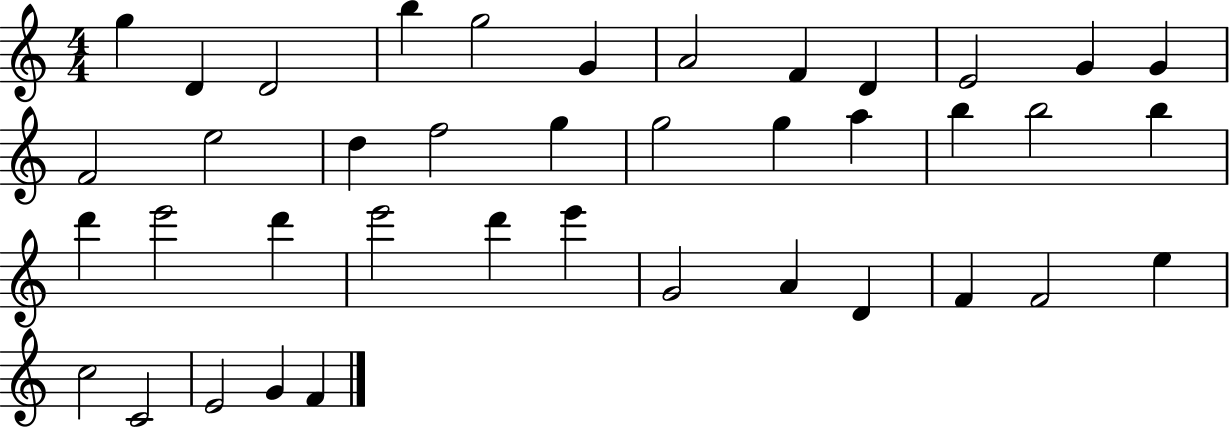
{
  \clef treble
  \numericTimeSignature
  \time 4/4
  \key c \major
  g''4 d'4 d'2 | b''4 g''2 g'4 | a'2 f'4 d'4 | e'2 g'4 g'4 | \break f'2 e''2 | d''4 f''2 g''4 | g''2 g''4 a''4 | b''4 b''2 b''4 | \break d'''4 e'''2 d'''4 | e'''2 d'''4 e'''4 | g'2 a'4 d'4 | f'4 f'2 e''4 | \break c''2 c'2 | e'2 g'4 f'4 | \bar "|."
}